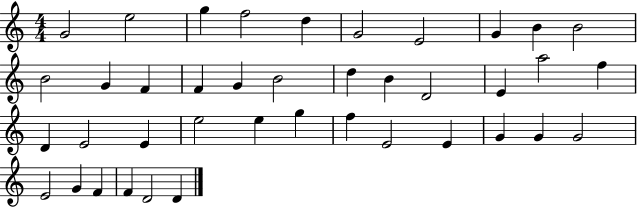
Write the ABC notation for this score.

X:1
T:
M:4/4
L:1/8
K:C
G4 e4 | g2 f4 d2 | G4 E4 | G2 B2 B4 |
B4 G2 F2 | F2 G2 B4 | d2 B2 D4 | E2 a4 f2 |
D2 E4 E2 | e4 e2 g2 | f2 E4 E2 | G2 G2 G4 |
E4 G2 F2 | F2 D4 D2 |]